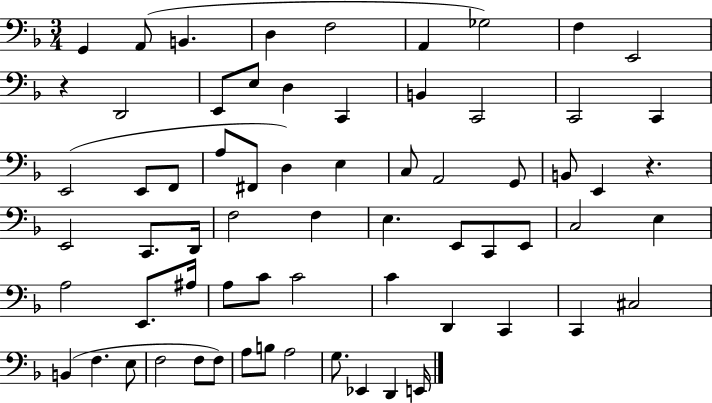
G2/q A2/e B2/q. D3/q F3/h A2/q Gb3/h F3/q E2/h R/q D2/h E2/e E3/e D3/q C2/q B2/q C2/h C2/h C2/q E2/h E2/e F2/e A3/e F#2/e D3/q E3/q C3/e A2/h G2/e B2/e E2/q R/q. E2/h C2/e. D2/s F3/h F3/q E3/q. E2/e C2/e E2/e C3/h E3/q A3/h E2/e. A#3/s A3/e C4/e C4/h C4/q D2/q C2/q C2/q C#3/h B2/q F3/q. E3/e F3/h F3/e F3/e A3/e B3/e A3/h G3/e. Eb2/q D2/q E2/s